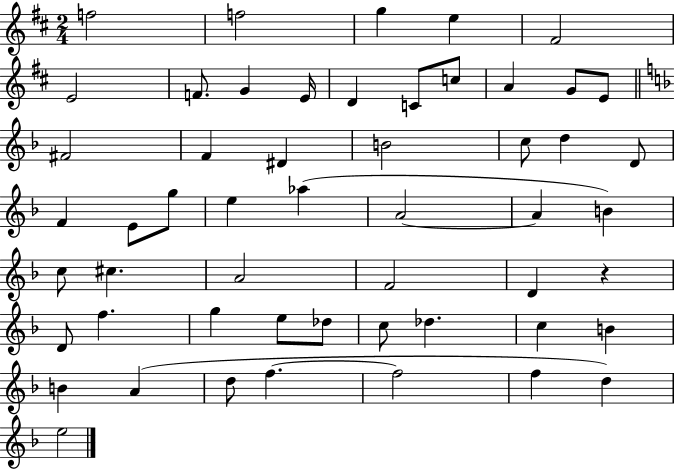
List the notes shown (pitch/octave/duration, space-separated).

F5/h F5/h G5/q E5/q F#4/h E4/h F4/e. G4/q E4/s D4/q C4/e C5/e A4/q G4/e E4/e F#4/h F4/q D#4/q B4/h C5/e D5/q D4/e F4/q E4/e G5/e E5/q Ab5/q A4/h A4/q B4/q C5/e C#5/q. A4/h F4/h D4/q R/q D4/e F5/q. G5/q E5/e Db5/e C5/e Db5/q. C5/q B4/q B4/q A4/q D5/e F5/q. F5/h F5/q D5/q E5/h